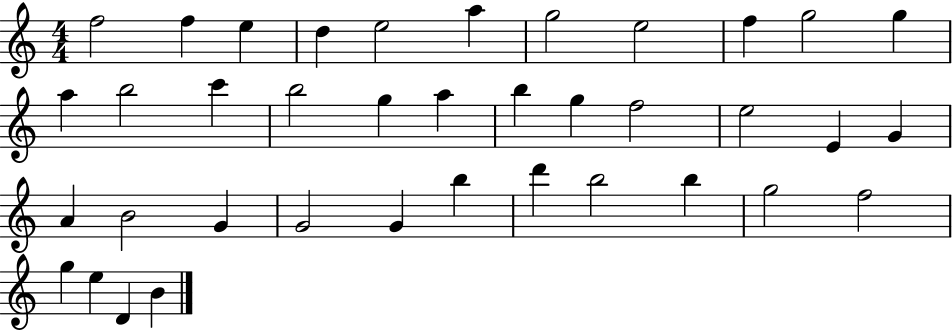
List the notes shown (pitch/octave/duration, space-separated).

F5/h F5/q E5/q D5/q E5/h A5/q G5/h E5/h F5/q G5/h G5/q A5/q B5/h C6/q B5/h G5/q A5/q B5/q G5/q F5/h E5/h E4/q G4/q A4/q B4/h G4/q G4/h G4/q B5/q D6/q B5/h B5/q G5/h F5/h G5/q E5/q D4/q B4/q